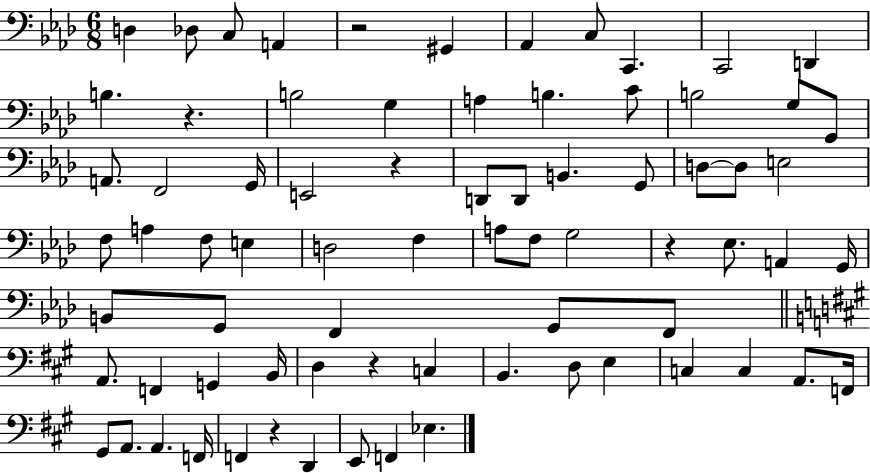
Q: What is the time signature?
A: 6/8